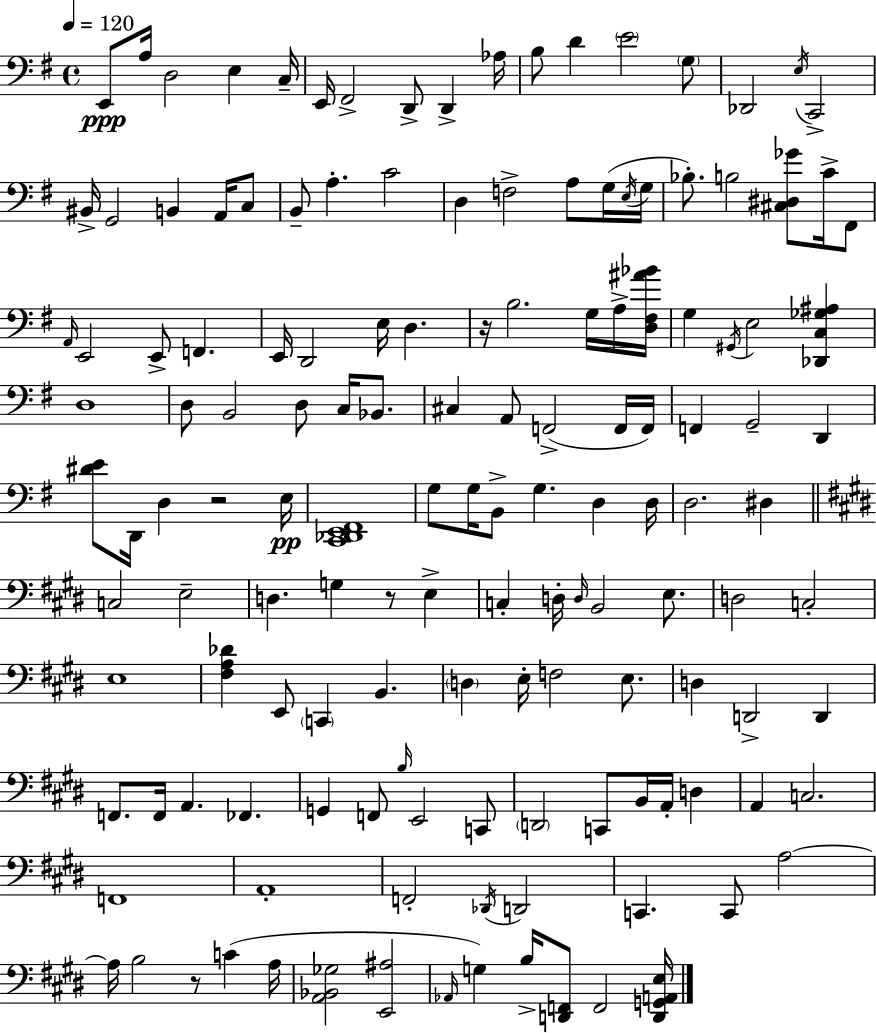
{
  \clef bass
  \time 4/4
  \defaultTimeSignature
  \key g \major
  \tempo 4 = 120
  e,8\ppp a16 d2 e4 c16-- | e,16 fis,2-> d,8-> d,4-> aes16 | b8 d'4 \parenthesize e'2 \parenthesize g8 | des,2 \acciaccatura { e16 } c,2-> | \break bis,16-> g,2 b,4 a,16 c8 | b,8-- a4.-. c'2 | d4 f2-> a8 g16( \acciaccatura { e16 } g16 | bes8.-.) b2 <cis dis ges'>8 c'16-> fis,8 | \break \grace { a,16 } e,2 e,8-> f,4. | e,16 d,2 e16 d4. | r16 b2. g16 a16-> <d fis ais' bes'>16 | g4 \acciaccatura { gis,16 } e2 <des, c ges ais>4 | \break d1 | d8 b,2 d8 c16 bes,8. | cis4 a,8 f,2->( f,16 f,16) | f,4 g,2-- d,4 | \break <dis' e'>8 d,16 d4 r2 e16\pp | <c, des, e, fis,>1 | g8 g16 b,8-> g4. d4 d16 | d2. dis4 | \break \bar "||" \break \key e \major c2 e2-- | d4. g4 r8 e4-> | c4-. d16-. \grace { d16 } b,2 e8. | d2 c2-. | \break e1 | <fis a des'>4 e,8 \parenthesize c,4 b,4. | \parenthesize d4 e16-. f2 e8. | d4 d,2-> d,4 | \break f,8. f,16 a,4. fes,4. | g,4 f,8 \grace { b16 } e,2 c,8 | \parenthesize d,2 c,8 b,16 a,16-. d4 | a,4 c2. | \break f,1 | a,1-. | f,2-. \acciaccatura { des,16 } d,2 | c,4. c,8 a2~ | \break a16 b2 r8 c'4( a16 | <a, bes, ges>2 <e, ais>2 | \grace { aes,16 }) g4 b16-> <d, f,>8 f,2 <d, g, a, e>16 | \bar "|."
}